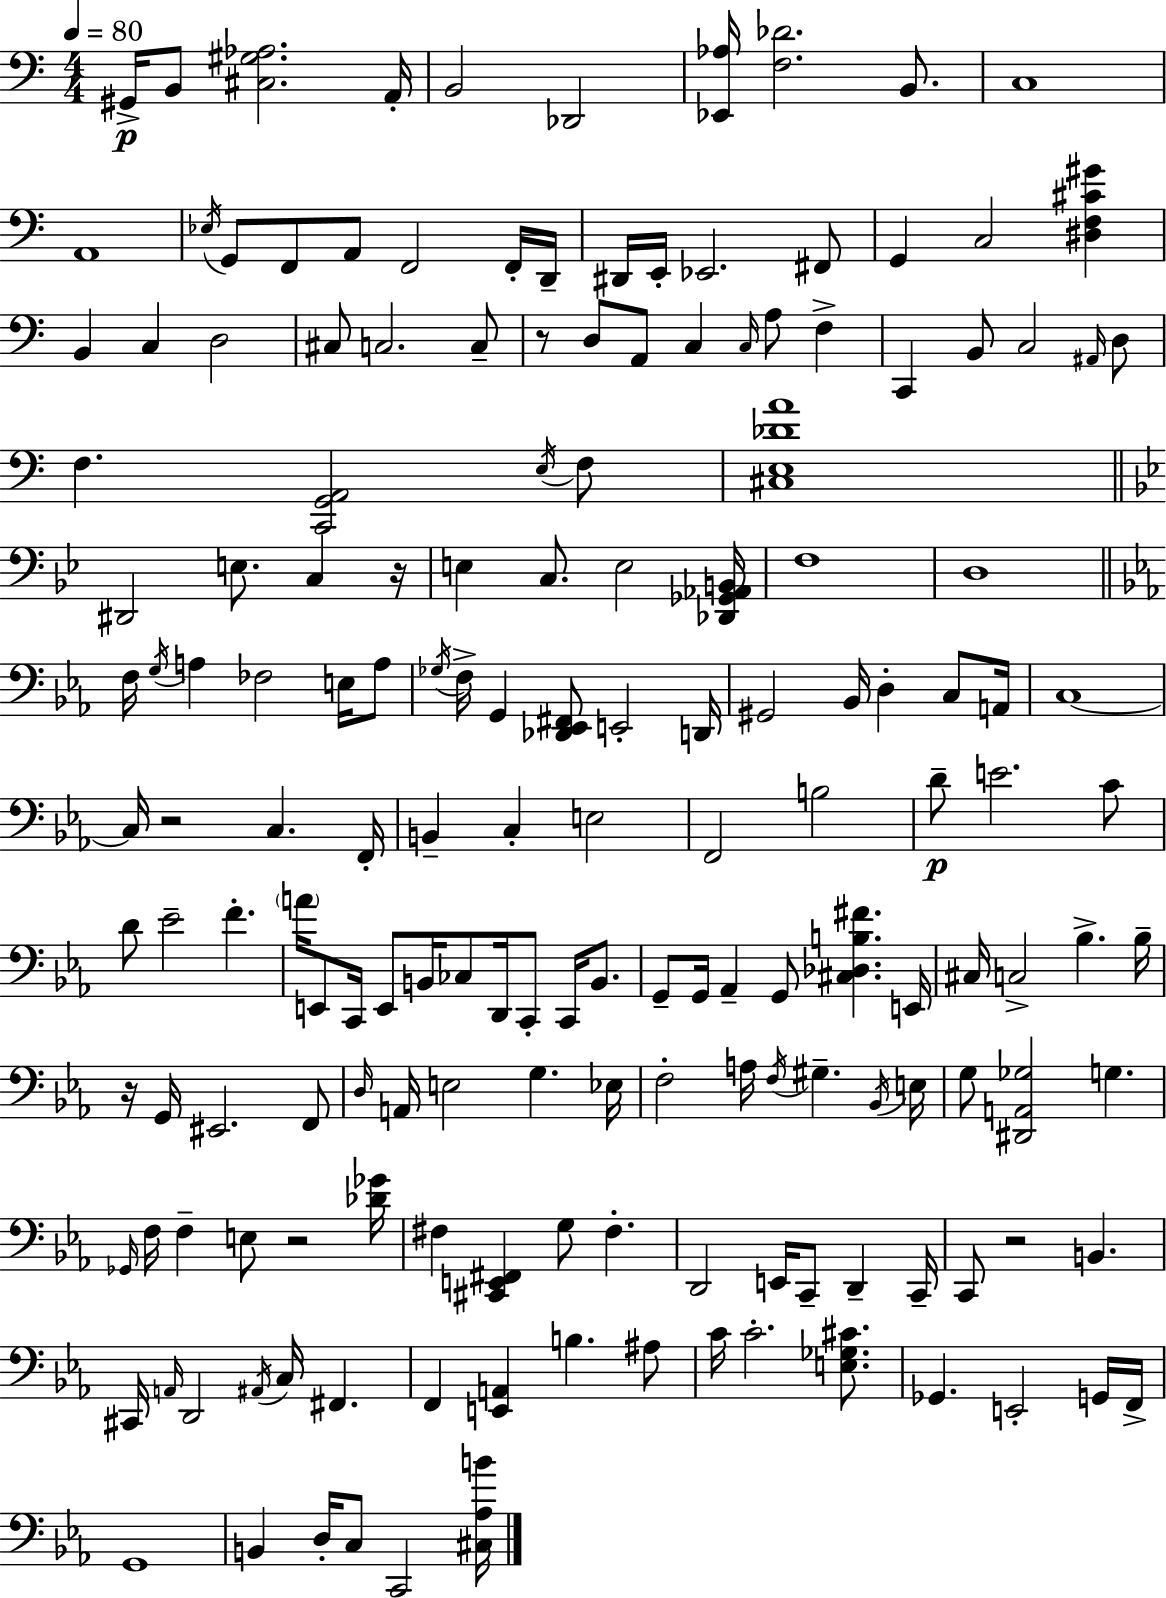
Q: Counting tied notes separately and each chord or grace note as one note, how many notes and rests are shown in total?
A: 170